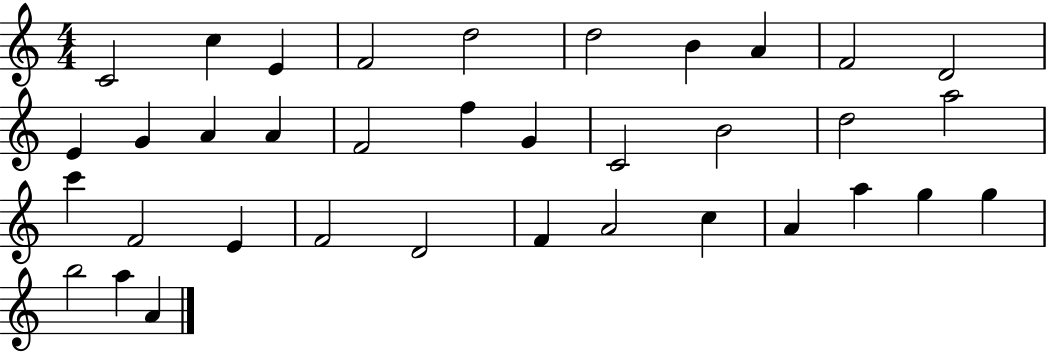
C4/h C5/q E4/q F4/h D5/h D5/h B4/q A4/q F4/h D4/h E4/q G4/q A4/q A4/q F4/h F5/q G4/q C4/h B4/h D5/h A5/h C6/q F4/h E4/q F4/h D4/h F4/q A4/h C5/q A4/q A5/q G5/q G5/q B5/h A5/q A4/q